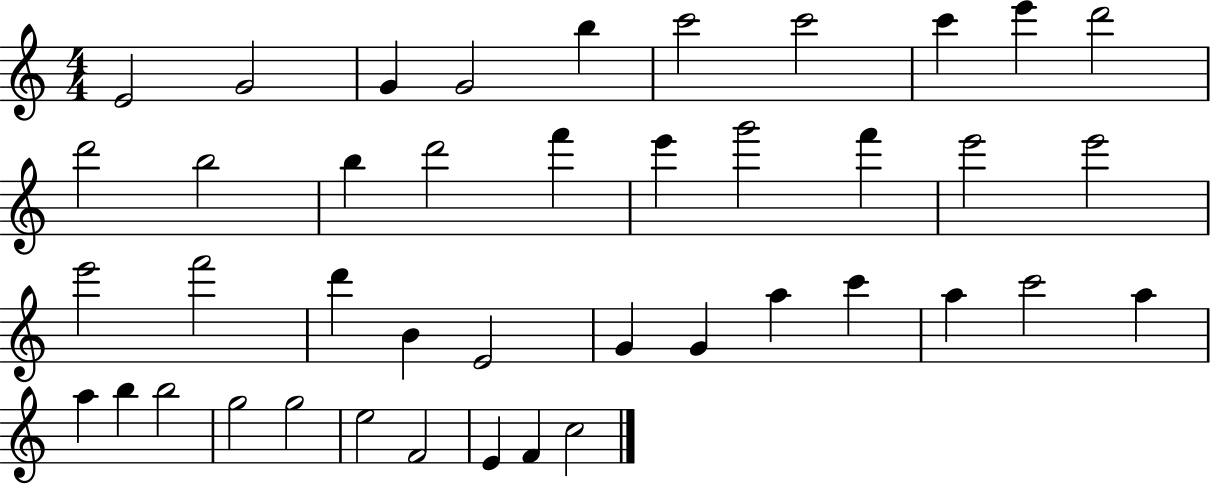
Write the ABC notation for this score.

X:1
T:
M:4/4
L:1/8
K:C
E4 G4 | G2 G4 b2 | c'4 c'4 | c'2 e'2 d'4 |
d'4 b4 | b2 d'4 f'2 | e'2 g'4 f'2 | e'4 e'4 |
e'4 f'4 | d'2 B2 E4 | G2 G2 a2 c'2 | a2 c'4 a2 |
a2 b2 b4 | g4 g4 | e4 F4 | E2 F2 c4 |]